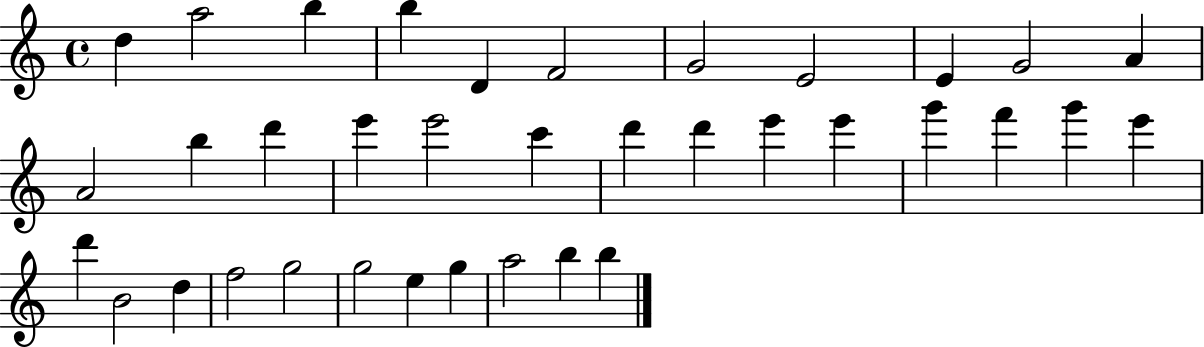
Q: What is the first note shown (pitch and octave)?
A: D5